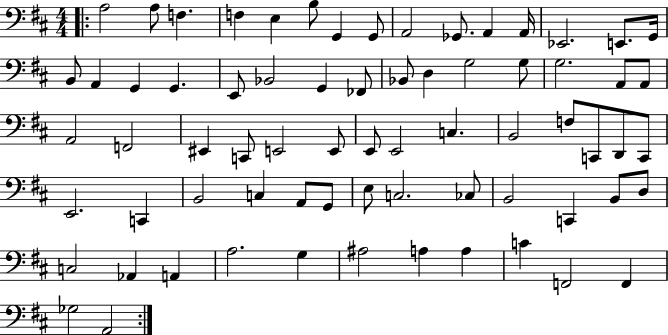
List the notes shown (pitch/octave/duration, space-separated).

A3/h A3/e F3/q. F3/q E3/q B3/e G2/q G2/e A2/h Gb2/e. A2/q A2/s Eb2/h. E2/e. G2/s B2/e A2/q G2/q G2/q. E2/e Bb2/h G2/q Fb2/e Bb2/e D3/q G3/h G3/e G3/h. A2/e A2/e A2/h F2/h E#2/q C2/e E2/h E2/e E2/e E2/h C3/q. B2/h F3/e C2/e D2/e C2/e E2/h. C2/q B2/h C3/q A2/e G2/e E3/e C3/h. Cb3/e B2/h C2/q B2/e D3/e C3/h Ab2/q A2/q A3/h. G3/q A#3/h A3/q A3/q C4/q F2/h F2/q Gb3/h A2/h